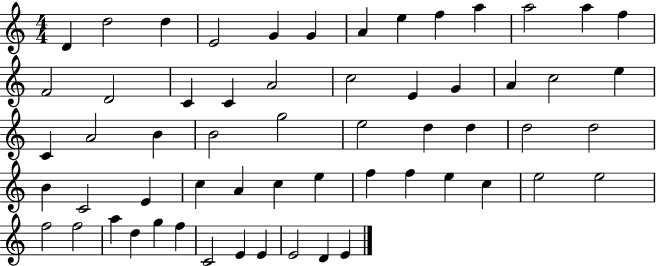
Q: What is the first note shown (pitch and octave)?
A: D4